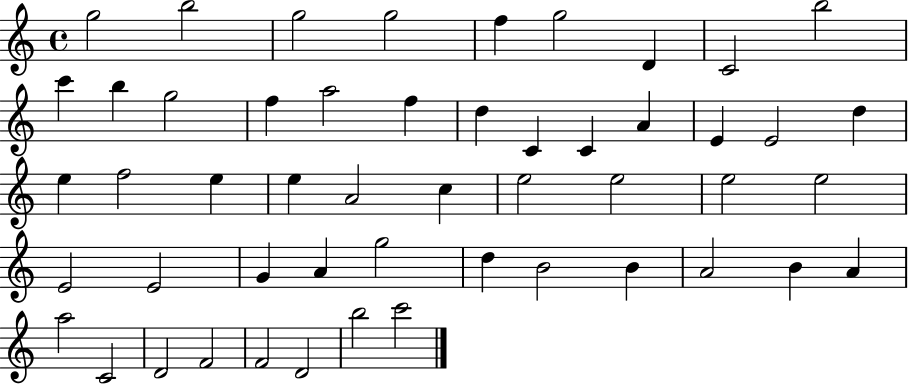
X:1
T:
M:C
L:1/8
K:C
g4 b4 | g4 g4 | f2 g4 D2 | C4 b4 |
c'2 b2 g4 | f2 a4 f2 | d2 C2 C2 A2 | E2 E4 d2 |
e2 f4 e2 | e2 A4 c2 | e4 e4 | e4 e4 |
E4 E4 | G2 A2 g4 | d2 B4 B2 | A4 B2 A2 |
a4 C4 | D4 F4 | F4 D4 | b4 c'4 |]